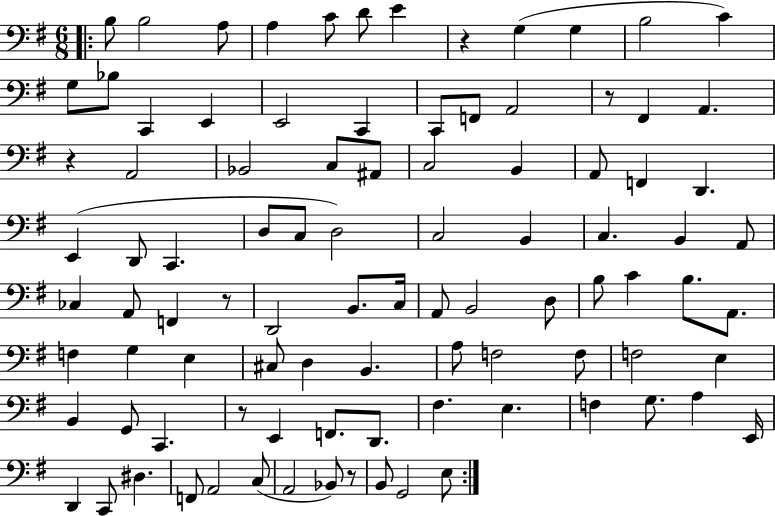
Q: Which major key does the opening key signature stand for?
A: G major